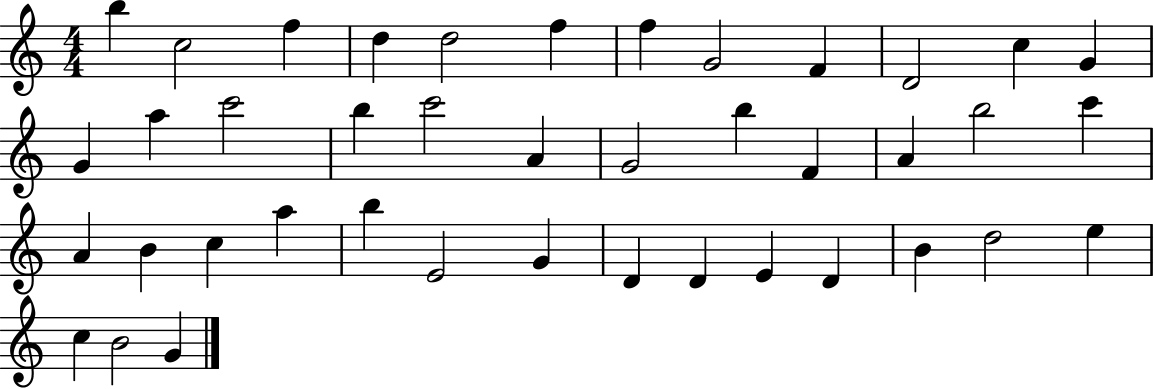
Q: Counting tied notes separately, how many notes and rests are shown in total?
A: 41